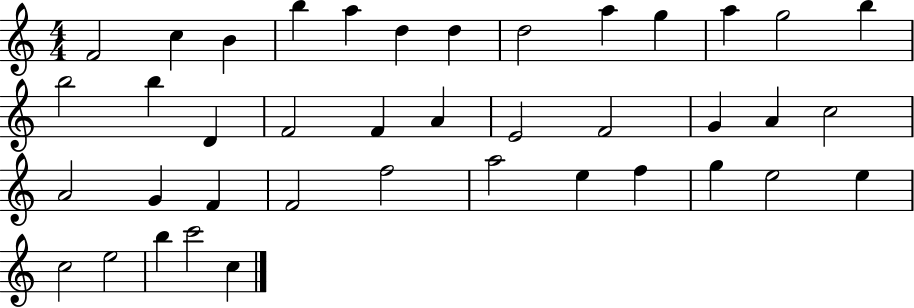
F4/h C5/q B4/q B5/q A5/q D5/q D5/q D5/h A5/q G5/q A5/q G5/h B5/q B5/h B5/q D4/q F4/h F4/q A4/q E4/h F4/h G4/q A4/q C5/h A4/h G4/q F4/q F4/h F5/h A5/h E5/q F5/q G5/q E5/h E5/q C5/h E5/h B5/q C6/h C5/q